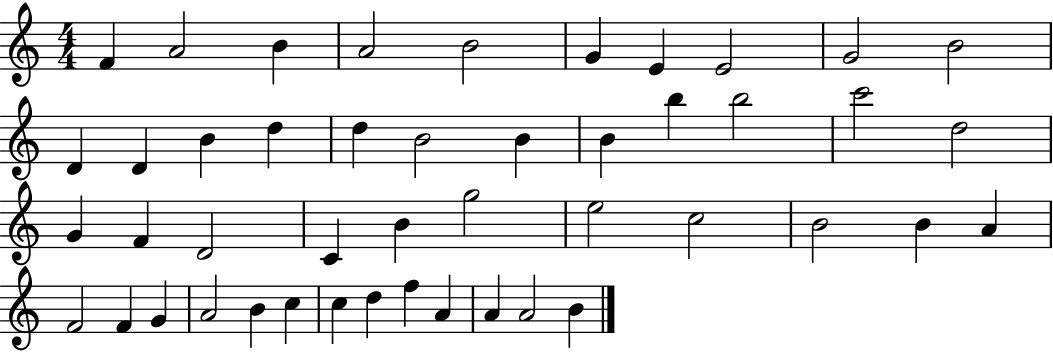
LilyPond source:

{
  \clef treble
  \numericTimeSignature
  \time 4/4
  \key c \major
  f'4 a'2 b'4 | a'2 b'2 | g'4 e'4 e'2 | g'2 b'2 | \break d'4 d'4 b'4 d''4 | d''4 b'2 b'4 | b'4 b''4 b''2 | c'''2 d''2 | \break g'4 f'4 d'2 | c'4 b'4 g''2 | e''2 c''2 | b'2 b'4 a'4 | \break f'2 f'4 g'4 | a'2 b'4 c''4 | c''4 d''4 f''4 a'4 | a'4 a'2 b'4 | \break \bar "|."
}